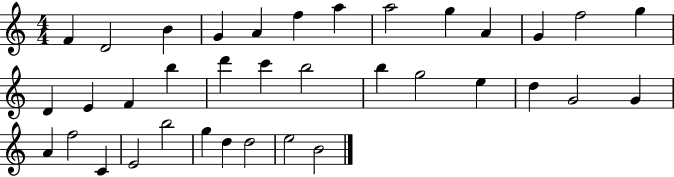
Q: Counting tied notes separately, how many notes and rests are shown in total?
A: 36